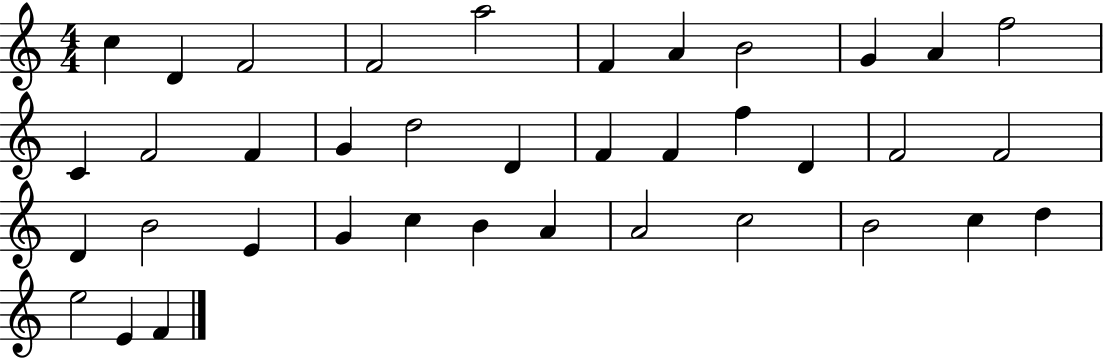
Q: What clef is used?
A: treble